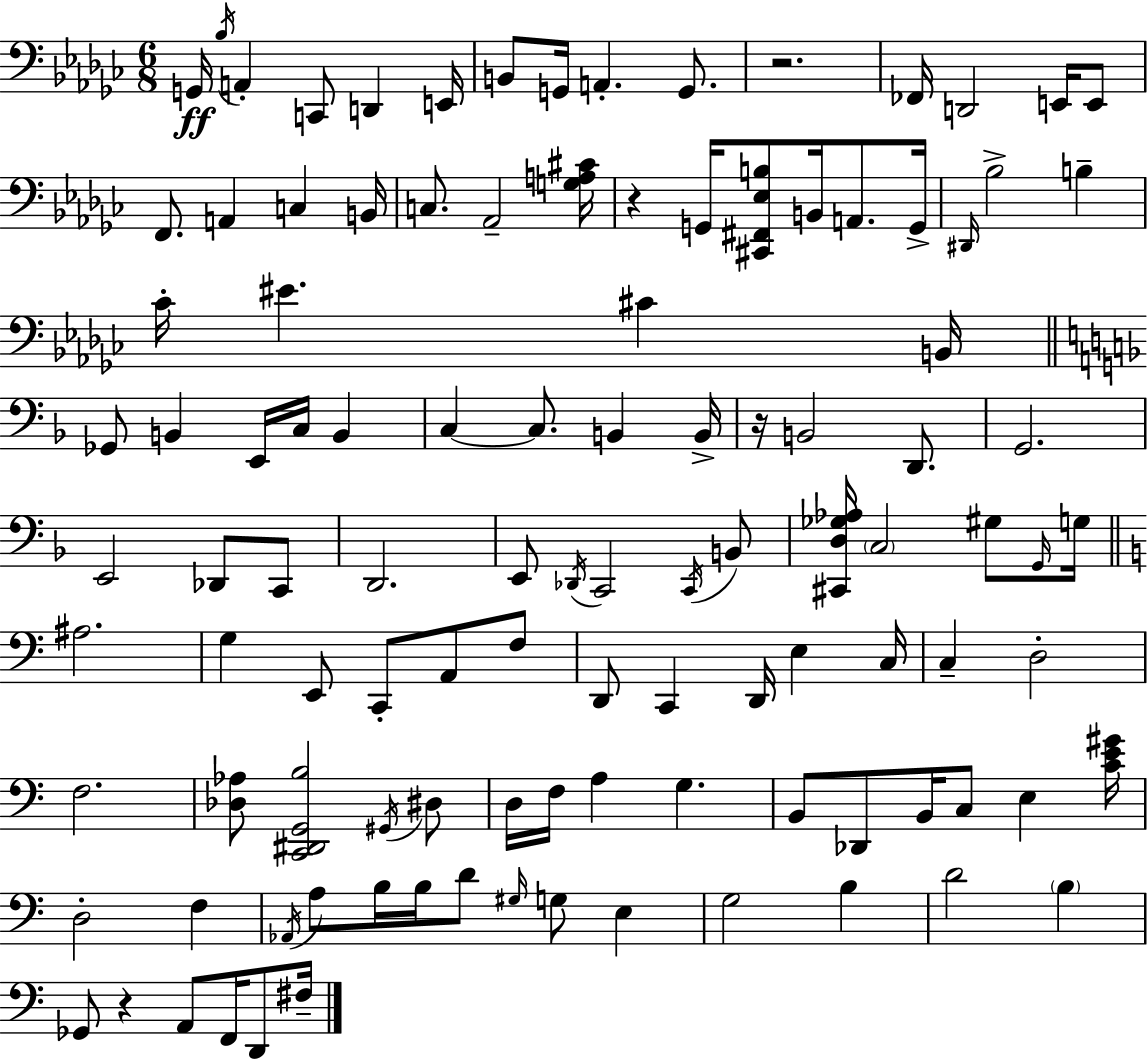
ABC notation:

X:1
T:
M:6/8
L:1/8
K:Ebm clef=bass
!ff!=G,,/2 {/B,/2} .=A,,2 =C,, =D,,2 =E,,/2 | =B,, =G,,/2 .=A,,3 =G,,3/2 | z6 | _F,,/2 =D,,4 =E,,/2 =E,, |
F,,3/2 =A,,2 =C,2 =B,,/2 | =C,3/2 !tenuto!A,,4 [=G,=A,^C]/2 | z2 =G,,/2 [^C,,^F,,E,=B,] =B,,/2 =A,,3/2 !accent!=G,,/2 | {^D,,/2} !accent!B,4 !tenuto!=B,2 |
.C/2 ^E3 ^C2 =B,,/2 ||
K:Dm clef=bass
_G,, =B,,2 E,,/2 C,/2 =B,,2 | C,2- C,3/2 =B,,2 !accent!=B,,/2 | z/2 =B,,4 D,,3/2 | G,,6 |
E,,4 _D,, C,, | D,,6 | E,, {/_D,,/2} C,,4 {/C,,/2} =B,, | [^C,,D,_G,_A,]/2 =C,4 ^G, {=G,,/2} =G,/2 ||
K:C clef=bass
^A,6 | G,2 E,, .C,, A,, F, | D,, C,,2 D,,/2 E,2 C,/2 | !tenuto!C,2 .D,4 |
F,6 | [_D,_A,] [C,,^D,,G,,B,]4 {/^G,,/2} ^D, | D,/2 F,/2 A,2 G,3 | B,, _D,, B,,/2 C, E,2 [CE^G]/2 |
.D,4 F,2 | {/_A,,/2} =A, B,/2 B,/2 D {^G,/2} =G, E,2 | G,4 B,2 | D4 B,2 |
_G,, z2 A,, F,,/2 D,, !tenuto!^F,/2 |]